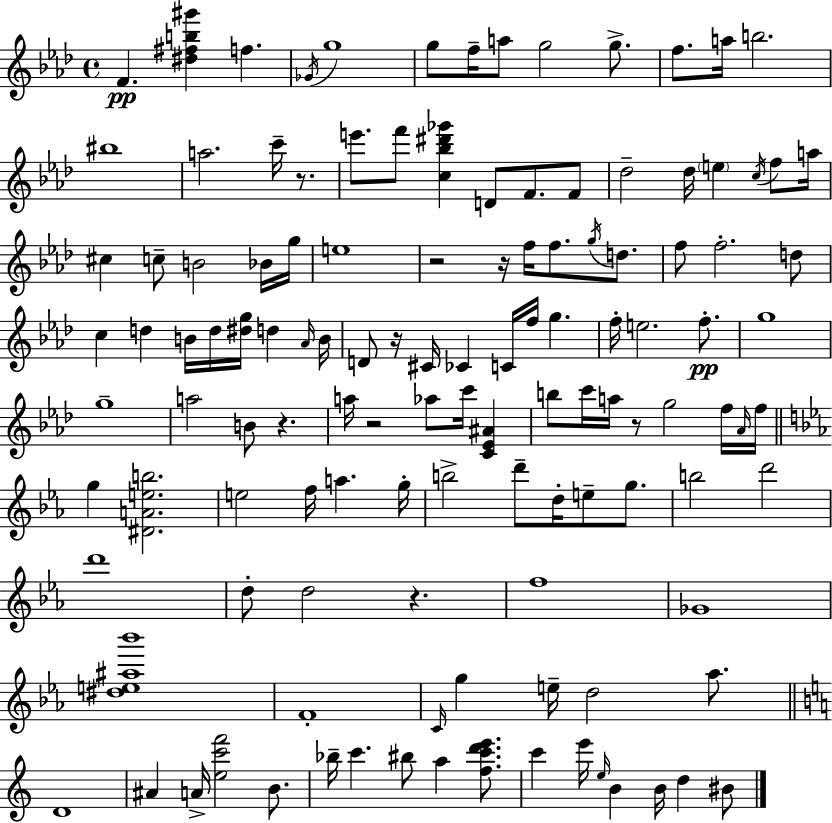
{
  \clef treble
  \time 4/4
  \defaultTimeSignature
  \key aes \major
  f'4.\pp <dis'' fis'' b'' gis'''>4 f''4. | \acciaccatura { ges'16 } g''1 | g''8 f''16-- a''8 g''2 g''8.-> | f''8. a''16 b''2. | \break bis''1 | a''2. c'''16-- r8. | e'''8. f'''8 <c'' bes'' dis''' ges'''>4 d'8 f'8. f'8 | des''2-- des''16 \parenthesize e''4 \acciaccatura { c''16 } f''8 a''16 | \break cis''4 c''8-- b'2 bes'16 g''16 | e''1 | r2 r16 f''16 f''8. \acciaccatura { g''16 } d''8. | f''8 f''2.-. d''8 | \break c''4 d''4 b'16 d''16 <dis'' g''>16 d''4 \grace { aes'16 } b'16 | d'8 r16 cis'16 ces'4 c'16 f''16 g''4. | f''16-. e''2. f''8.-.\pp | g''1 | \break g''1-- | a''2 b'8 r4. | a''16 r2 aes''8 c'''16 <c' ees' ais'>4 | b''8 c'''16 a''16 r8 g''2 f''16 \grace { aes'16 } f''16 | \break \bar "||" \break \key ees \major g''4 <dis' a' e'' b''>2. | e''2 f''16 a''4. g''16-. | b''2-> d'''8-- d''16-. e''8-- g''8. | b''2 d'''2 | \break d'''1 | d''8-. d''2 r4. | f''1 | ges'1 | \break <dis'' e'' ais'' bes'''>1 | f'1-. | \grace { c'16 } g''4 e''16-- d''2 aes''8. | \bar "||" \break \key c \major d'1 | ais'4 a'16-> <e'' c''' f'''>2 b'8. | bes''16-- c'''4. bis''8 a''4 <f'' c''' d''' e'''>8. | c'''4 e'''16 \grace { e''16 } b'4 b'16 d''4 bis'8 | \break \bar "|."
}